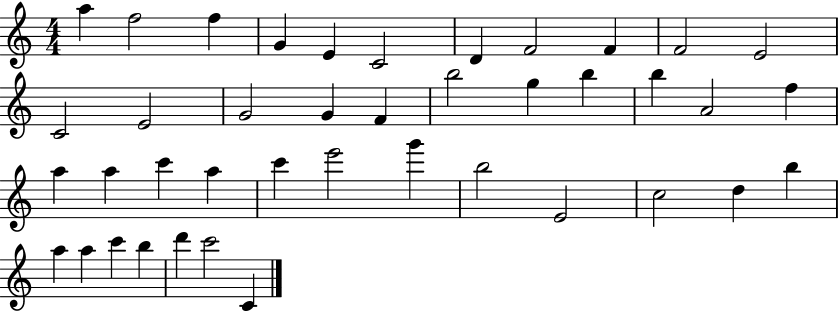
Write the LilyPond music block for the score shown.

{
  \clef treble
  \numericTimeSignature
  \time 4/4
  \key c \major
  a''4 f''2 f''4 | g'4 e'4 c'2 | d'4 f'2 f'4 | f'2 e'2 | \break c'2 e'2 | g'2 g'4 f'4 | b''2 g''4 b''4 | b''4 a'2 f''4 | \break a''4 a''4 c'''4 a''4 | c'''4 e'''2 g'''4 | b''2 e'2 | c''2 d''4 b''4 | \break a''4 a''4 c'''4 b''4 | d'''4 c'''2 c'4 | \bar "|."
}